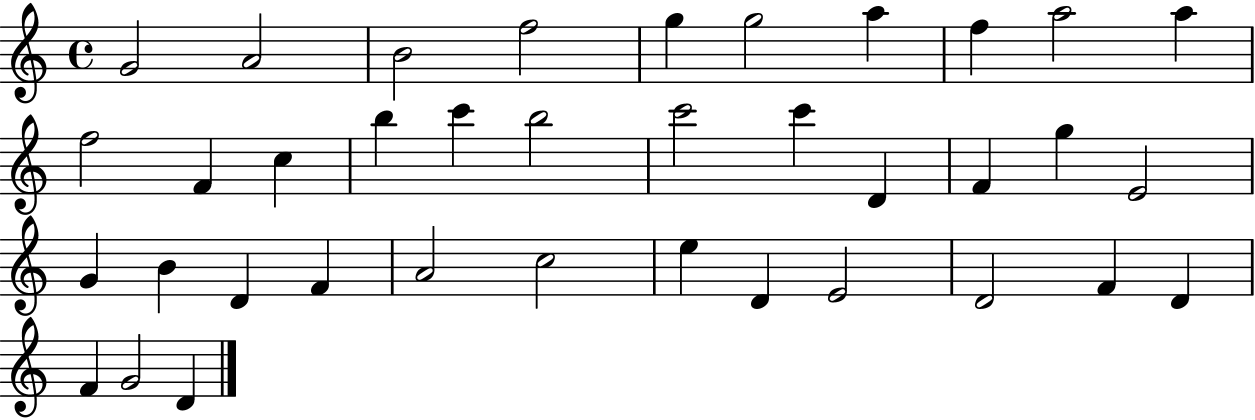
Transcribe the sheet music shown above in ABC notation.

X:1
T:
M:C
L:1/8
K:C
G4 A4 | B4 f4 | g2 g4 a2 | f2 a4 a2 |
f4 F2 c2 | b2 c'2 b4 | c'4 c'2 D2 | F2 g2 E4 |
G2 B2 D2 F2 | A4 c4 | e2 D2 E4 | D4 F2 D2 |
F2 G4 D2 |]